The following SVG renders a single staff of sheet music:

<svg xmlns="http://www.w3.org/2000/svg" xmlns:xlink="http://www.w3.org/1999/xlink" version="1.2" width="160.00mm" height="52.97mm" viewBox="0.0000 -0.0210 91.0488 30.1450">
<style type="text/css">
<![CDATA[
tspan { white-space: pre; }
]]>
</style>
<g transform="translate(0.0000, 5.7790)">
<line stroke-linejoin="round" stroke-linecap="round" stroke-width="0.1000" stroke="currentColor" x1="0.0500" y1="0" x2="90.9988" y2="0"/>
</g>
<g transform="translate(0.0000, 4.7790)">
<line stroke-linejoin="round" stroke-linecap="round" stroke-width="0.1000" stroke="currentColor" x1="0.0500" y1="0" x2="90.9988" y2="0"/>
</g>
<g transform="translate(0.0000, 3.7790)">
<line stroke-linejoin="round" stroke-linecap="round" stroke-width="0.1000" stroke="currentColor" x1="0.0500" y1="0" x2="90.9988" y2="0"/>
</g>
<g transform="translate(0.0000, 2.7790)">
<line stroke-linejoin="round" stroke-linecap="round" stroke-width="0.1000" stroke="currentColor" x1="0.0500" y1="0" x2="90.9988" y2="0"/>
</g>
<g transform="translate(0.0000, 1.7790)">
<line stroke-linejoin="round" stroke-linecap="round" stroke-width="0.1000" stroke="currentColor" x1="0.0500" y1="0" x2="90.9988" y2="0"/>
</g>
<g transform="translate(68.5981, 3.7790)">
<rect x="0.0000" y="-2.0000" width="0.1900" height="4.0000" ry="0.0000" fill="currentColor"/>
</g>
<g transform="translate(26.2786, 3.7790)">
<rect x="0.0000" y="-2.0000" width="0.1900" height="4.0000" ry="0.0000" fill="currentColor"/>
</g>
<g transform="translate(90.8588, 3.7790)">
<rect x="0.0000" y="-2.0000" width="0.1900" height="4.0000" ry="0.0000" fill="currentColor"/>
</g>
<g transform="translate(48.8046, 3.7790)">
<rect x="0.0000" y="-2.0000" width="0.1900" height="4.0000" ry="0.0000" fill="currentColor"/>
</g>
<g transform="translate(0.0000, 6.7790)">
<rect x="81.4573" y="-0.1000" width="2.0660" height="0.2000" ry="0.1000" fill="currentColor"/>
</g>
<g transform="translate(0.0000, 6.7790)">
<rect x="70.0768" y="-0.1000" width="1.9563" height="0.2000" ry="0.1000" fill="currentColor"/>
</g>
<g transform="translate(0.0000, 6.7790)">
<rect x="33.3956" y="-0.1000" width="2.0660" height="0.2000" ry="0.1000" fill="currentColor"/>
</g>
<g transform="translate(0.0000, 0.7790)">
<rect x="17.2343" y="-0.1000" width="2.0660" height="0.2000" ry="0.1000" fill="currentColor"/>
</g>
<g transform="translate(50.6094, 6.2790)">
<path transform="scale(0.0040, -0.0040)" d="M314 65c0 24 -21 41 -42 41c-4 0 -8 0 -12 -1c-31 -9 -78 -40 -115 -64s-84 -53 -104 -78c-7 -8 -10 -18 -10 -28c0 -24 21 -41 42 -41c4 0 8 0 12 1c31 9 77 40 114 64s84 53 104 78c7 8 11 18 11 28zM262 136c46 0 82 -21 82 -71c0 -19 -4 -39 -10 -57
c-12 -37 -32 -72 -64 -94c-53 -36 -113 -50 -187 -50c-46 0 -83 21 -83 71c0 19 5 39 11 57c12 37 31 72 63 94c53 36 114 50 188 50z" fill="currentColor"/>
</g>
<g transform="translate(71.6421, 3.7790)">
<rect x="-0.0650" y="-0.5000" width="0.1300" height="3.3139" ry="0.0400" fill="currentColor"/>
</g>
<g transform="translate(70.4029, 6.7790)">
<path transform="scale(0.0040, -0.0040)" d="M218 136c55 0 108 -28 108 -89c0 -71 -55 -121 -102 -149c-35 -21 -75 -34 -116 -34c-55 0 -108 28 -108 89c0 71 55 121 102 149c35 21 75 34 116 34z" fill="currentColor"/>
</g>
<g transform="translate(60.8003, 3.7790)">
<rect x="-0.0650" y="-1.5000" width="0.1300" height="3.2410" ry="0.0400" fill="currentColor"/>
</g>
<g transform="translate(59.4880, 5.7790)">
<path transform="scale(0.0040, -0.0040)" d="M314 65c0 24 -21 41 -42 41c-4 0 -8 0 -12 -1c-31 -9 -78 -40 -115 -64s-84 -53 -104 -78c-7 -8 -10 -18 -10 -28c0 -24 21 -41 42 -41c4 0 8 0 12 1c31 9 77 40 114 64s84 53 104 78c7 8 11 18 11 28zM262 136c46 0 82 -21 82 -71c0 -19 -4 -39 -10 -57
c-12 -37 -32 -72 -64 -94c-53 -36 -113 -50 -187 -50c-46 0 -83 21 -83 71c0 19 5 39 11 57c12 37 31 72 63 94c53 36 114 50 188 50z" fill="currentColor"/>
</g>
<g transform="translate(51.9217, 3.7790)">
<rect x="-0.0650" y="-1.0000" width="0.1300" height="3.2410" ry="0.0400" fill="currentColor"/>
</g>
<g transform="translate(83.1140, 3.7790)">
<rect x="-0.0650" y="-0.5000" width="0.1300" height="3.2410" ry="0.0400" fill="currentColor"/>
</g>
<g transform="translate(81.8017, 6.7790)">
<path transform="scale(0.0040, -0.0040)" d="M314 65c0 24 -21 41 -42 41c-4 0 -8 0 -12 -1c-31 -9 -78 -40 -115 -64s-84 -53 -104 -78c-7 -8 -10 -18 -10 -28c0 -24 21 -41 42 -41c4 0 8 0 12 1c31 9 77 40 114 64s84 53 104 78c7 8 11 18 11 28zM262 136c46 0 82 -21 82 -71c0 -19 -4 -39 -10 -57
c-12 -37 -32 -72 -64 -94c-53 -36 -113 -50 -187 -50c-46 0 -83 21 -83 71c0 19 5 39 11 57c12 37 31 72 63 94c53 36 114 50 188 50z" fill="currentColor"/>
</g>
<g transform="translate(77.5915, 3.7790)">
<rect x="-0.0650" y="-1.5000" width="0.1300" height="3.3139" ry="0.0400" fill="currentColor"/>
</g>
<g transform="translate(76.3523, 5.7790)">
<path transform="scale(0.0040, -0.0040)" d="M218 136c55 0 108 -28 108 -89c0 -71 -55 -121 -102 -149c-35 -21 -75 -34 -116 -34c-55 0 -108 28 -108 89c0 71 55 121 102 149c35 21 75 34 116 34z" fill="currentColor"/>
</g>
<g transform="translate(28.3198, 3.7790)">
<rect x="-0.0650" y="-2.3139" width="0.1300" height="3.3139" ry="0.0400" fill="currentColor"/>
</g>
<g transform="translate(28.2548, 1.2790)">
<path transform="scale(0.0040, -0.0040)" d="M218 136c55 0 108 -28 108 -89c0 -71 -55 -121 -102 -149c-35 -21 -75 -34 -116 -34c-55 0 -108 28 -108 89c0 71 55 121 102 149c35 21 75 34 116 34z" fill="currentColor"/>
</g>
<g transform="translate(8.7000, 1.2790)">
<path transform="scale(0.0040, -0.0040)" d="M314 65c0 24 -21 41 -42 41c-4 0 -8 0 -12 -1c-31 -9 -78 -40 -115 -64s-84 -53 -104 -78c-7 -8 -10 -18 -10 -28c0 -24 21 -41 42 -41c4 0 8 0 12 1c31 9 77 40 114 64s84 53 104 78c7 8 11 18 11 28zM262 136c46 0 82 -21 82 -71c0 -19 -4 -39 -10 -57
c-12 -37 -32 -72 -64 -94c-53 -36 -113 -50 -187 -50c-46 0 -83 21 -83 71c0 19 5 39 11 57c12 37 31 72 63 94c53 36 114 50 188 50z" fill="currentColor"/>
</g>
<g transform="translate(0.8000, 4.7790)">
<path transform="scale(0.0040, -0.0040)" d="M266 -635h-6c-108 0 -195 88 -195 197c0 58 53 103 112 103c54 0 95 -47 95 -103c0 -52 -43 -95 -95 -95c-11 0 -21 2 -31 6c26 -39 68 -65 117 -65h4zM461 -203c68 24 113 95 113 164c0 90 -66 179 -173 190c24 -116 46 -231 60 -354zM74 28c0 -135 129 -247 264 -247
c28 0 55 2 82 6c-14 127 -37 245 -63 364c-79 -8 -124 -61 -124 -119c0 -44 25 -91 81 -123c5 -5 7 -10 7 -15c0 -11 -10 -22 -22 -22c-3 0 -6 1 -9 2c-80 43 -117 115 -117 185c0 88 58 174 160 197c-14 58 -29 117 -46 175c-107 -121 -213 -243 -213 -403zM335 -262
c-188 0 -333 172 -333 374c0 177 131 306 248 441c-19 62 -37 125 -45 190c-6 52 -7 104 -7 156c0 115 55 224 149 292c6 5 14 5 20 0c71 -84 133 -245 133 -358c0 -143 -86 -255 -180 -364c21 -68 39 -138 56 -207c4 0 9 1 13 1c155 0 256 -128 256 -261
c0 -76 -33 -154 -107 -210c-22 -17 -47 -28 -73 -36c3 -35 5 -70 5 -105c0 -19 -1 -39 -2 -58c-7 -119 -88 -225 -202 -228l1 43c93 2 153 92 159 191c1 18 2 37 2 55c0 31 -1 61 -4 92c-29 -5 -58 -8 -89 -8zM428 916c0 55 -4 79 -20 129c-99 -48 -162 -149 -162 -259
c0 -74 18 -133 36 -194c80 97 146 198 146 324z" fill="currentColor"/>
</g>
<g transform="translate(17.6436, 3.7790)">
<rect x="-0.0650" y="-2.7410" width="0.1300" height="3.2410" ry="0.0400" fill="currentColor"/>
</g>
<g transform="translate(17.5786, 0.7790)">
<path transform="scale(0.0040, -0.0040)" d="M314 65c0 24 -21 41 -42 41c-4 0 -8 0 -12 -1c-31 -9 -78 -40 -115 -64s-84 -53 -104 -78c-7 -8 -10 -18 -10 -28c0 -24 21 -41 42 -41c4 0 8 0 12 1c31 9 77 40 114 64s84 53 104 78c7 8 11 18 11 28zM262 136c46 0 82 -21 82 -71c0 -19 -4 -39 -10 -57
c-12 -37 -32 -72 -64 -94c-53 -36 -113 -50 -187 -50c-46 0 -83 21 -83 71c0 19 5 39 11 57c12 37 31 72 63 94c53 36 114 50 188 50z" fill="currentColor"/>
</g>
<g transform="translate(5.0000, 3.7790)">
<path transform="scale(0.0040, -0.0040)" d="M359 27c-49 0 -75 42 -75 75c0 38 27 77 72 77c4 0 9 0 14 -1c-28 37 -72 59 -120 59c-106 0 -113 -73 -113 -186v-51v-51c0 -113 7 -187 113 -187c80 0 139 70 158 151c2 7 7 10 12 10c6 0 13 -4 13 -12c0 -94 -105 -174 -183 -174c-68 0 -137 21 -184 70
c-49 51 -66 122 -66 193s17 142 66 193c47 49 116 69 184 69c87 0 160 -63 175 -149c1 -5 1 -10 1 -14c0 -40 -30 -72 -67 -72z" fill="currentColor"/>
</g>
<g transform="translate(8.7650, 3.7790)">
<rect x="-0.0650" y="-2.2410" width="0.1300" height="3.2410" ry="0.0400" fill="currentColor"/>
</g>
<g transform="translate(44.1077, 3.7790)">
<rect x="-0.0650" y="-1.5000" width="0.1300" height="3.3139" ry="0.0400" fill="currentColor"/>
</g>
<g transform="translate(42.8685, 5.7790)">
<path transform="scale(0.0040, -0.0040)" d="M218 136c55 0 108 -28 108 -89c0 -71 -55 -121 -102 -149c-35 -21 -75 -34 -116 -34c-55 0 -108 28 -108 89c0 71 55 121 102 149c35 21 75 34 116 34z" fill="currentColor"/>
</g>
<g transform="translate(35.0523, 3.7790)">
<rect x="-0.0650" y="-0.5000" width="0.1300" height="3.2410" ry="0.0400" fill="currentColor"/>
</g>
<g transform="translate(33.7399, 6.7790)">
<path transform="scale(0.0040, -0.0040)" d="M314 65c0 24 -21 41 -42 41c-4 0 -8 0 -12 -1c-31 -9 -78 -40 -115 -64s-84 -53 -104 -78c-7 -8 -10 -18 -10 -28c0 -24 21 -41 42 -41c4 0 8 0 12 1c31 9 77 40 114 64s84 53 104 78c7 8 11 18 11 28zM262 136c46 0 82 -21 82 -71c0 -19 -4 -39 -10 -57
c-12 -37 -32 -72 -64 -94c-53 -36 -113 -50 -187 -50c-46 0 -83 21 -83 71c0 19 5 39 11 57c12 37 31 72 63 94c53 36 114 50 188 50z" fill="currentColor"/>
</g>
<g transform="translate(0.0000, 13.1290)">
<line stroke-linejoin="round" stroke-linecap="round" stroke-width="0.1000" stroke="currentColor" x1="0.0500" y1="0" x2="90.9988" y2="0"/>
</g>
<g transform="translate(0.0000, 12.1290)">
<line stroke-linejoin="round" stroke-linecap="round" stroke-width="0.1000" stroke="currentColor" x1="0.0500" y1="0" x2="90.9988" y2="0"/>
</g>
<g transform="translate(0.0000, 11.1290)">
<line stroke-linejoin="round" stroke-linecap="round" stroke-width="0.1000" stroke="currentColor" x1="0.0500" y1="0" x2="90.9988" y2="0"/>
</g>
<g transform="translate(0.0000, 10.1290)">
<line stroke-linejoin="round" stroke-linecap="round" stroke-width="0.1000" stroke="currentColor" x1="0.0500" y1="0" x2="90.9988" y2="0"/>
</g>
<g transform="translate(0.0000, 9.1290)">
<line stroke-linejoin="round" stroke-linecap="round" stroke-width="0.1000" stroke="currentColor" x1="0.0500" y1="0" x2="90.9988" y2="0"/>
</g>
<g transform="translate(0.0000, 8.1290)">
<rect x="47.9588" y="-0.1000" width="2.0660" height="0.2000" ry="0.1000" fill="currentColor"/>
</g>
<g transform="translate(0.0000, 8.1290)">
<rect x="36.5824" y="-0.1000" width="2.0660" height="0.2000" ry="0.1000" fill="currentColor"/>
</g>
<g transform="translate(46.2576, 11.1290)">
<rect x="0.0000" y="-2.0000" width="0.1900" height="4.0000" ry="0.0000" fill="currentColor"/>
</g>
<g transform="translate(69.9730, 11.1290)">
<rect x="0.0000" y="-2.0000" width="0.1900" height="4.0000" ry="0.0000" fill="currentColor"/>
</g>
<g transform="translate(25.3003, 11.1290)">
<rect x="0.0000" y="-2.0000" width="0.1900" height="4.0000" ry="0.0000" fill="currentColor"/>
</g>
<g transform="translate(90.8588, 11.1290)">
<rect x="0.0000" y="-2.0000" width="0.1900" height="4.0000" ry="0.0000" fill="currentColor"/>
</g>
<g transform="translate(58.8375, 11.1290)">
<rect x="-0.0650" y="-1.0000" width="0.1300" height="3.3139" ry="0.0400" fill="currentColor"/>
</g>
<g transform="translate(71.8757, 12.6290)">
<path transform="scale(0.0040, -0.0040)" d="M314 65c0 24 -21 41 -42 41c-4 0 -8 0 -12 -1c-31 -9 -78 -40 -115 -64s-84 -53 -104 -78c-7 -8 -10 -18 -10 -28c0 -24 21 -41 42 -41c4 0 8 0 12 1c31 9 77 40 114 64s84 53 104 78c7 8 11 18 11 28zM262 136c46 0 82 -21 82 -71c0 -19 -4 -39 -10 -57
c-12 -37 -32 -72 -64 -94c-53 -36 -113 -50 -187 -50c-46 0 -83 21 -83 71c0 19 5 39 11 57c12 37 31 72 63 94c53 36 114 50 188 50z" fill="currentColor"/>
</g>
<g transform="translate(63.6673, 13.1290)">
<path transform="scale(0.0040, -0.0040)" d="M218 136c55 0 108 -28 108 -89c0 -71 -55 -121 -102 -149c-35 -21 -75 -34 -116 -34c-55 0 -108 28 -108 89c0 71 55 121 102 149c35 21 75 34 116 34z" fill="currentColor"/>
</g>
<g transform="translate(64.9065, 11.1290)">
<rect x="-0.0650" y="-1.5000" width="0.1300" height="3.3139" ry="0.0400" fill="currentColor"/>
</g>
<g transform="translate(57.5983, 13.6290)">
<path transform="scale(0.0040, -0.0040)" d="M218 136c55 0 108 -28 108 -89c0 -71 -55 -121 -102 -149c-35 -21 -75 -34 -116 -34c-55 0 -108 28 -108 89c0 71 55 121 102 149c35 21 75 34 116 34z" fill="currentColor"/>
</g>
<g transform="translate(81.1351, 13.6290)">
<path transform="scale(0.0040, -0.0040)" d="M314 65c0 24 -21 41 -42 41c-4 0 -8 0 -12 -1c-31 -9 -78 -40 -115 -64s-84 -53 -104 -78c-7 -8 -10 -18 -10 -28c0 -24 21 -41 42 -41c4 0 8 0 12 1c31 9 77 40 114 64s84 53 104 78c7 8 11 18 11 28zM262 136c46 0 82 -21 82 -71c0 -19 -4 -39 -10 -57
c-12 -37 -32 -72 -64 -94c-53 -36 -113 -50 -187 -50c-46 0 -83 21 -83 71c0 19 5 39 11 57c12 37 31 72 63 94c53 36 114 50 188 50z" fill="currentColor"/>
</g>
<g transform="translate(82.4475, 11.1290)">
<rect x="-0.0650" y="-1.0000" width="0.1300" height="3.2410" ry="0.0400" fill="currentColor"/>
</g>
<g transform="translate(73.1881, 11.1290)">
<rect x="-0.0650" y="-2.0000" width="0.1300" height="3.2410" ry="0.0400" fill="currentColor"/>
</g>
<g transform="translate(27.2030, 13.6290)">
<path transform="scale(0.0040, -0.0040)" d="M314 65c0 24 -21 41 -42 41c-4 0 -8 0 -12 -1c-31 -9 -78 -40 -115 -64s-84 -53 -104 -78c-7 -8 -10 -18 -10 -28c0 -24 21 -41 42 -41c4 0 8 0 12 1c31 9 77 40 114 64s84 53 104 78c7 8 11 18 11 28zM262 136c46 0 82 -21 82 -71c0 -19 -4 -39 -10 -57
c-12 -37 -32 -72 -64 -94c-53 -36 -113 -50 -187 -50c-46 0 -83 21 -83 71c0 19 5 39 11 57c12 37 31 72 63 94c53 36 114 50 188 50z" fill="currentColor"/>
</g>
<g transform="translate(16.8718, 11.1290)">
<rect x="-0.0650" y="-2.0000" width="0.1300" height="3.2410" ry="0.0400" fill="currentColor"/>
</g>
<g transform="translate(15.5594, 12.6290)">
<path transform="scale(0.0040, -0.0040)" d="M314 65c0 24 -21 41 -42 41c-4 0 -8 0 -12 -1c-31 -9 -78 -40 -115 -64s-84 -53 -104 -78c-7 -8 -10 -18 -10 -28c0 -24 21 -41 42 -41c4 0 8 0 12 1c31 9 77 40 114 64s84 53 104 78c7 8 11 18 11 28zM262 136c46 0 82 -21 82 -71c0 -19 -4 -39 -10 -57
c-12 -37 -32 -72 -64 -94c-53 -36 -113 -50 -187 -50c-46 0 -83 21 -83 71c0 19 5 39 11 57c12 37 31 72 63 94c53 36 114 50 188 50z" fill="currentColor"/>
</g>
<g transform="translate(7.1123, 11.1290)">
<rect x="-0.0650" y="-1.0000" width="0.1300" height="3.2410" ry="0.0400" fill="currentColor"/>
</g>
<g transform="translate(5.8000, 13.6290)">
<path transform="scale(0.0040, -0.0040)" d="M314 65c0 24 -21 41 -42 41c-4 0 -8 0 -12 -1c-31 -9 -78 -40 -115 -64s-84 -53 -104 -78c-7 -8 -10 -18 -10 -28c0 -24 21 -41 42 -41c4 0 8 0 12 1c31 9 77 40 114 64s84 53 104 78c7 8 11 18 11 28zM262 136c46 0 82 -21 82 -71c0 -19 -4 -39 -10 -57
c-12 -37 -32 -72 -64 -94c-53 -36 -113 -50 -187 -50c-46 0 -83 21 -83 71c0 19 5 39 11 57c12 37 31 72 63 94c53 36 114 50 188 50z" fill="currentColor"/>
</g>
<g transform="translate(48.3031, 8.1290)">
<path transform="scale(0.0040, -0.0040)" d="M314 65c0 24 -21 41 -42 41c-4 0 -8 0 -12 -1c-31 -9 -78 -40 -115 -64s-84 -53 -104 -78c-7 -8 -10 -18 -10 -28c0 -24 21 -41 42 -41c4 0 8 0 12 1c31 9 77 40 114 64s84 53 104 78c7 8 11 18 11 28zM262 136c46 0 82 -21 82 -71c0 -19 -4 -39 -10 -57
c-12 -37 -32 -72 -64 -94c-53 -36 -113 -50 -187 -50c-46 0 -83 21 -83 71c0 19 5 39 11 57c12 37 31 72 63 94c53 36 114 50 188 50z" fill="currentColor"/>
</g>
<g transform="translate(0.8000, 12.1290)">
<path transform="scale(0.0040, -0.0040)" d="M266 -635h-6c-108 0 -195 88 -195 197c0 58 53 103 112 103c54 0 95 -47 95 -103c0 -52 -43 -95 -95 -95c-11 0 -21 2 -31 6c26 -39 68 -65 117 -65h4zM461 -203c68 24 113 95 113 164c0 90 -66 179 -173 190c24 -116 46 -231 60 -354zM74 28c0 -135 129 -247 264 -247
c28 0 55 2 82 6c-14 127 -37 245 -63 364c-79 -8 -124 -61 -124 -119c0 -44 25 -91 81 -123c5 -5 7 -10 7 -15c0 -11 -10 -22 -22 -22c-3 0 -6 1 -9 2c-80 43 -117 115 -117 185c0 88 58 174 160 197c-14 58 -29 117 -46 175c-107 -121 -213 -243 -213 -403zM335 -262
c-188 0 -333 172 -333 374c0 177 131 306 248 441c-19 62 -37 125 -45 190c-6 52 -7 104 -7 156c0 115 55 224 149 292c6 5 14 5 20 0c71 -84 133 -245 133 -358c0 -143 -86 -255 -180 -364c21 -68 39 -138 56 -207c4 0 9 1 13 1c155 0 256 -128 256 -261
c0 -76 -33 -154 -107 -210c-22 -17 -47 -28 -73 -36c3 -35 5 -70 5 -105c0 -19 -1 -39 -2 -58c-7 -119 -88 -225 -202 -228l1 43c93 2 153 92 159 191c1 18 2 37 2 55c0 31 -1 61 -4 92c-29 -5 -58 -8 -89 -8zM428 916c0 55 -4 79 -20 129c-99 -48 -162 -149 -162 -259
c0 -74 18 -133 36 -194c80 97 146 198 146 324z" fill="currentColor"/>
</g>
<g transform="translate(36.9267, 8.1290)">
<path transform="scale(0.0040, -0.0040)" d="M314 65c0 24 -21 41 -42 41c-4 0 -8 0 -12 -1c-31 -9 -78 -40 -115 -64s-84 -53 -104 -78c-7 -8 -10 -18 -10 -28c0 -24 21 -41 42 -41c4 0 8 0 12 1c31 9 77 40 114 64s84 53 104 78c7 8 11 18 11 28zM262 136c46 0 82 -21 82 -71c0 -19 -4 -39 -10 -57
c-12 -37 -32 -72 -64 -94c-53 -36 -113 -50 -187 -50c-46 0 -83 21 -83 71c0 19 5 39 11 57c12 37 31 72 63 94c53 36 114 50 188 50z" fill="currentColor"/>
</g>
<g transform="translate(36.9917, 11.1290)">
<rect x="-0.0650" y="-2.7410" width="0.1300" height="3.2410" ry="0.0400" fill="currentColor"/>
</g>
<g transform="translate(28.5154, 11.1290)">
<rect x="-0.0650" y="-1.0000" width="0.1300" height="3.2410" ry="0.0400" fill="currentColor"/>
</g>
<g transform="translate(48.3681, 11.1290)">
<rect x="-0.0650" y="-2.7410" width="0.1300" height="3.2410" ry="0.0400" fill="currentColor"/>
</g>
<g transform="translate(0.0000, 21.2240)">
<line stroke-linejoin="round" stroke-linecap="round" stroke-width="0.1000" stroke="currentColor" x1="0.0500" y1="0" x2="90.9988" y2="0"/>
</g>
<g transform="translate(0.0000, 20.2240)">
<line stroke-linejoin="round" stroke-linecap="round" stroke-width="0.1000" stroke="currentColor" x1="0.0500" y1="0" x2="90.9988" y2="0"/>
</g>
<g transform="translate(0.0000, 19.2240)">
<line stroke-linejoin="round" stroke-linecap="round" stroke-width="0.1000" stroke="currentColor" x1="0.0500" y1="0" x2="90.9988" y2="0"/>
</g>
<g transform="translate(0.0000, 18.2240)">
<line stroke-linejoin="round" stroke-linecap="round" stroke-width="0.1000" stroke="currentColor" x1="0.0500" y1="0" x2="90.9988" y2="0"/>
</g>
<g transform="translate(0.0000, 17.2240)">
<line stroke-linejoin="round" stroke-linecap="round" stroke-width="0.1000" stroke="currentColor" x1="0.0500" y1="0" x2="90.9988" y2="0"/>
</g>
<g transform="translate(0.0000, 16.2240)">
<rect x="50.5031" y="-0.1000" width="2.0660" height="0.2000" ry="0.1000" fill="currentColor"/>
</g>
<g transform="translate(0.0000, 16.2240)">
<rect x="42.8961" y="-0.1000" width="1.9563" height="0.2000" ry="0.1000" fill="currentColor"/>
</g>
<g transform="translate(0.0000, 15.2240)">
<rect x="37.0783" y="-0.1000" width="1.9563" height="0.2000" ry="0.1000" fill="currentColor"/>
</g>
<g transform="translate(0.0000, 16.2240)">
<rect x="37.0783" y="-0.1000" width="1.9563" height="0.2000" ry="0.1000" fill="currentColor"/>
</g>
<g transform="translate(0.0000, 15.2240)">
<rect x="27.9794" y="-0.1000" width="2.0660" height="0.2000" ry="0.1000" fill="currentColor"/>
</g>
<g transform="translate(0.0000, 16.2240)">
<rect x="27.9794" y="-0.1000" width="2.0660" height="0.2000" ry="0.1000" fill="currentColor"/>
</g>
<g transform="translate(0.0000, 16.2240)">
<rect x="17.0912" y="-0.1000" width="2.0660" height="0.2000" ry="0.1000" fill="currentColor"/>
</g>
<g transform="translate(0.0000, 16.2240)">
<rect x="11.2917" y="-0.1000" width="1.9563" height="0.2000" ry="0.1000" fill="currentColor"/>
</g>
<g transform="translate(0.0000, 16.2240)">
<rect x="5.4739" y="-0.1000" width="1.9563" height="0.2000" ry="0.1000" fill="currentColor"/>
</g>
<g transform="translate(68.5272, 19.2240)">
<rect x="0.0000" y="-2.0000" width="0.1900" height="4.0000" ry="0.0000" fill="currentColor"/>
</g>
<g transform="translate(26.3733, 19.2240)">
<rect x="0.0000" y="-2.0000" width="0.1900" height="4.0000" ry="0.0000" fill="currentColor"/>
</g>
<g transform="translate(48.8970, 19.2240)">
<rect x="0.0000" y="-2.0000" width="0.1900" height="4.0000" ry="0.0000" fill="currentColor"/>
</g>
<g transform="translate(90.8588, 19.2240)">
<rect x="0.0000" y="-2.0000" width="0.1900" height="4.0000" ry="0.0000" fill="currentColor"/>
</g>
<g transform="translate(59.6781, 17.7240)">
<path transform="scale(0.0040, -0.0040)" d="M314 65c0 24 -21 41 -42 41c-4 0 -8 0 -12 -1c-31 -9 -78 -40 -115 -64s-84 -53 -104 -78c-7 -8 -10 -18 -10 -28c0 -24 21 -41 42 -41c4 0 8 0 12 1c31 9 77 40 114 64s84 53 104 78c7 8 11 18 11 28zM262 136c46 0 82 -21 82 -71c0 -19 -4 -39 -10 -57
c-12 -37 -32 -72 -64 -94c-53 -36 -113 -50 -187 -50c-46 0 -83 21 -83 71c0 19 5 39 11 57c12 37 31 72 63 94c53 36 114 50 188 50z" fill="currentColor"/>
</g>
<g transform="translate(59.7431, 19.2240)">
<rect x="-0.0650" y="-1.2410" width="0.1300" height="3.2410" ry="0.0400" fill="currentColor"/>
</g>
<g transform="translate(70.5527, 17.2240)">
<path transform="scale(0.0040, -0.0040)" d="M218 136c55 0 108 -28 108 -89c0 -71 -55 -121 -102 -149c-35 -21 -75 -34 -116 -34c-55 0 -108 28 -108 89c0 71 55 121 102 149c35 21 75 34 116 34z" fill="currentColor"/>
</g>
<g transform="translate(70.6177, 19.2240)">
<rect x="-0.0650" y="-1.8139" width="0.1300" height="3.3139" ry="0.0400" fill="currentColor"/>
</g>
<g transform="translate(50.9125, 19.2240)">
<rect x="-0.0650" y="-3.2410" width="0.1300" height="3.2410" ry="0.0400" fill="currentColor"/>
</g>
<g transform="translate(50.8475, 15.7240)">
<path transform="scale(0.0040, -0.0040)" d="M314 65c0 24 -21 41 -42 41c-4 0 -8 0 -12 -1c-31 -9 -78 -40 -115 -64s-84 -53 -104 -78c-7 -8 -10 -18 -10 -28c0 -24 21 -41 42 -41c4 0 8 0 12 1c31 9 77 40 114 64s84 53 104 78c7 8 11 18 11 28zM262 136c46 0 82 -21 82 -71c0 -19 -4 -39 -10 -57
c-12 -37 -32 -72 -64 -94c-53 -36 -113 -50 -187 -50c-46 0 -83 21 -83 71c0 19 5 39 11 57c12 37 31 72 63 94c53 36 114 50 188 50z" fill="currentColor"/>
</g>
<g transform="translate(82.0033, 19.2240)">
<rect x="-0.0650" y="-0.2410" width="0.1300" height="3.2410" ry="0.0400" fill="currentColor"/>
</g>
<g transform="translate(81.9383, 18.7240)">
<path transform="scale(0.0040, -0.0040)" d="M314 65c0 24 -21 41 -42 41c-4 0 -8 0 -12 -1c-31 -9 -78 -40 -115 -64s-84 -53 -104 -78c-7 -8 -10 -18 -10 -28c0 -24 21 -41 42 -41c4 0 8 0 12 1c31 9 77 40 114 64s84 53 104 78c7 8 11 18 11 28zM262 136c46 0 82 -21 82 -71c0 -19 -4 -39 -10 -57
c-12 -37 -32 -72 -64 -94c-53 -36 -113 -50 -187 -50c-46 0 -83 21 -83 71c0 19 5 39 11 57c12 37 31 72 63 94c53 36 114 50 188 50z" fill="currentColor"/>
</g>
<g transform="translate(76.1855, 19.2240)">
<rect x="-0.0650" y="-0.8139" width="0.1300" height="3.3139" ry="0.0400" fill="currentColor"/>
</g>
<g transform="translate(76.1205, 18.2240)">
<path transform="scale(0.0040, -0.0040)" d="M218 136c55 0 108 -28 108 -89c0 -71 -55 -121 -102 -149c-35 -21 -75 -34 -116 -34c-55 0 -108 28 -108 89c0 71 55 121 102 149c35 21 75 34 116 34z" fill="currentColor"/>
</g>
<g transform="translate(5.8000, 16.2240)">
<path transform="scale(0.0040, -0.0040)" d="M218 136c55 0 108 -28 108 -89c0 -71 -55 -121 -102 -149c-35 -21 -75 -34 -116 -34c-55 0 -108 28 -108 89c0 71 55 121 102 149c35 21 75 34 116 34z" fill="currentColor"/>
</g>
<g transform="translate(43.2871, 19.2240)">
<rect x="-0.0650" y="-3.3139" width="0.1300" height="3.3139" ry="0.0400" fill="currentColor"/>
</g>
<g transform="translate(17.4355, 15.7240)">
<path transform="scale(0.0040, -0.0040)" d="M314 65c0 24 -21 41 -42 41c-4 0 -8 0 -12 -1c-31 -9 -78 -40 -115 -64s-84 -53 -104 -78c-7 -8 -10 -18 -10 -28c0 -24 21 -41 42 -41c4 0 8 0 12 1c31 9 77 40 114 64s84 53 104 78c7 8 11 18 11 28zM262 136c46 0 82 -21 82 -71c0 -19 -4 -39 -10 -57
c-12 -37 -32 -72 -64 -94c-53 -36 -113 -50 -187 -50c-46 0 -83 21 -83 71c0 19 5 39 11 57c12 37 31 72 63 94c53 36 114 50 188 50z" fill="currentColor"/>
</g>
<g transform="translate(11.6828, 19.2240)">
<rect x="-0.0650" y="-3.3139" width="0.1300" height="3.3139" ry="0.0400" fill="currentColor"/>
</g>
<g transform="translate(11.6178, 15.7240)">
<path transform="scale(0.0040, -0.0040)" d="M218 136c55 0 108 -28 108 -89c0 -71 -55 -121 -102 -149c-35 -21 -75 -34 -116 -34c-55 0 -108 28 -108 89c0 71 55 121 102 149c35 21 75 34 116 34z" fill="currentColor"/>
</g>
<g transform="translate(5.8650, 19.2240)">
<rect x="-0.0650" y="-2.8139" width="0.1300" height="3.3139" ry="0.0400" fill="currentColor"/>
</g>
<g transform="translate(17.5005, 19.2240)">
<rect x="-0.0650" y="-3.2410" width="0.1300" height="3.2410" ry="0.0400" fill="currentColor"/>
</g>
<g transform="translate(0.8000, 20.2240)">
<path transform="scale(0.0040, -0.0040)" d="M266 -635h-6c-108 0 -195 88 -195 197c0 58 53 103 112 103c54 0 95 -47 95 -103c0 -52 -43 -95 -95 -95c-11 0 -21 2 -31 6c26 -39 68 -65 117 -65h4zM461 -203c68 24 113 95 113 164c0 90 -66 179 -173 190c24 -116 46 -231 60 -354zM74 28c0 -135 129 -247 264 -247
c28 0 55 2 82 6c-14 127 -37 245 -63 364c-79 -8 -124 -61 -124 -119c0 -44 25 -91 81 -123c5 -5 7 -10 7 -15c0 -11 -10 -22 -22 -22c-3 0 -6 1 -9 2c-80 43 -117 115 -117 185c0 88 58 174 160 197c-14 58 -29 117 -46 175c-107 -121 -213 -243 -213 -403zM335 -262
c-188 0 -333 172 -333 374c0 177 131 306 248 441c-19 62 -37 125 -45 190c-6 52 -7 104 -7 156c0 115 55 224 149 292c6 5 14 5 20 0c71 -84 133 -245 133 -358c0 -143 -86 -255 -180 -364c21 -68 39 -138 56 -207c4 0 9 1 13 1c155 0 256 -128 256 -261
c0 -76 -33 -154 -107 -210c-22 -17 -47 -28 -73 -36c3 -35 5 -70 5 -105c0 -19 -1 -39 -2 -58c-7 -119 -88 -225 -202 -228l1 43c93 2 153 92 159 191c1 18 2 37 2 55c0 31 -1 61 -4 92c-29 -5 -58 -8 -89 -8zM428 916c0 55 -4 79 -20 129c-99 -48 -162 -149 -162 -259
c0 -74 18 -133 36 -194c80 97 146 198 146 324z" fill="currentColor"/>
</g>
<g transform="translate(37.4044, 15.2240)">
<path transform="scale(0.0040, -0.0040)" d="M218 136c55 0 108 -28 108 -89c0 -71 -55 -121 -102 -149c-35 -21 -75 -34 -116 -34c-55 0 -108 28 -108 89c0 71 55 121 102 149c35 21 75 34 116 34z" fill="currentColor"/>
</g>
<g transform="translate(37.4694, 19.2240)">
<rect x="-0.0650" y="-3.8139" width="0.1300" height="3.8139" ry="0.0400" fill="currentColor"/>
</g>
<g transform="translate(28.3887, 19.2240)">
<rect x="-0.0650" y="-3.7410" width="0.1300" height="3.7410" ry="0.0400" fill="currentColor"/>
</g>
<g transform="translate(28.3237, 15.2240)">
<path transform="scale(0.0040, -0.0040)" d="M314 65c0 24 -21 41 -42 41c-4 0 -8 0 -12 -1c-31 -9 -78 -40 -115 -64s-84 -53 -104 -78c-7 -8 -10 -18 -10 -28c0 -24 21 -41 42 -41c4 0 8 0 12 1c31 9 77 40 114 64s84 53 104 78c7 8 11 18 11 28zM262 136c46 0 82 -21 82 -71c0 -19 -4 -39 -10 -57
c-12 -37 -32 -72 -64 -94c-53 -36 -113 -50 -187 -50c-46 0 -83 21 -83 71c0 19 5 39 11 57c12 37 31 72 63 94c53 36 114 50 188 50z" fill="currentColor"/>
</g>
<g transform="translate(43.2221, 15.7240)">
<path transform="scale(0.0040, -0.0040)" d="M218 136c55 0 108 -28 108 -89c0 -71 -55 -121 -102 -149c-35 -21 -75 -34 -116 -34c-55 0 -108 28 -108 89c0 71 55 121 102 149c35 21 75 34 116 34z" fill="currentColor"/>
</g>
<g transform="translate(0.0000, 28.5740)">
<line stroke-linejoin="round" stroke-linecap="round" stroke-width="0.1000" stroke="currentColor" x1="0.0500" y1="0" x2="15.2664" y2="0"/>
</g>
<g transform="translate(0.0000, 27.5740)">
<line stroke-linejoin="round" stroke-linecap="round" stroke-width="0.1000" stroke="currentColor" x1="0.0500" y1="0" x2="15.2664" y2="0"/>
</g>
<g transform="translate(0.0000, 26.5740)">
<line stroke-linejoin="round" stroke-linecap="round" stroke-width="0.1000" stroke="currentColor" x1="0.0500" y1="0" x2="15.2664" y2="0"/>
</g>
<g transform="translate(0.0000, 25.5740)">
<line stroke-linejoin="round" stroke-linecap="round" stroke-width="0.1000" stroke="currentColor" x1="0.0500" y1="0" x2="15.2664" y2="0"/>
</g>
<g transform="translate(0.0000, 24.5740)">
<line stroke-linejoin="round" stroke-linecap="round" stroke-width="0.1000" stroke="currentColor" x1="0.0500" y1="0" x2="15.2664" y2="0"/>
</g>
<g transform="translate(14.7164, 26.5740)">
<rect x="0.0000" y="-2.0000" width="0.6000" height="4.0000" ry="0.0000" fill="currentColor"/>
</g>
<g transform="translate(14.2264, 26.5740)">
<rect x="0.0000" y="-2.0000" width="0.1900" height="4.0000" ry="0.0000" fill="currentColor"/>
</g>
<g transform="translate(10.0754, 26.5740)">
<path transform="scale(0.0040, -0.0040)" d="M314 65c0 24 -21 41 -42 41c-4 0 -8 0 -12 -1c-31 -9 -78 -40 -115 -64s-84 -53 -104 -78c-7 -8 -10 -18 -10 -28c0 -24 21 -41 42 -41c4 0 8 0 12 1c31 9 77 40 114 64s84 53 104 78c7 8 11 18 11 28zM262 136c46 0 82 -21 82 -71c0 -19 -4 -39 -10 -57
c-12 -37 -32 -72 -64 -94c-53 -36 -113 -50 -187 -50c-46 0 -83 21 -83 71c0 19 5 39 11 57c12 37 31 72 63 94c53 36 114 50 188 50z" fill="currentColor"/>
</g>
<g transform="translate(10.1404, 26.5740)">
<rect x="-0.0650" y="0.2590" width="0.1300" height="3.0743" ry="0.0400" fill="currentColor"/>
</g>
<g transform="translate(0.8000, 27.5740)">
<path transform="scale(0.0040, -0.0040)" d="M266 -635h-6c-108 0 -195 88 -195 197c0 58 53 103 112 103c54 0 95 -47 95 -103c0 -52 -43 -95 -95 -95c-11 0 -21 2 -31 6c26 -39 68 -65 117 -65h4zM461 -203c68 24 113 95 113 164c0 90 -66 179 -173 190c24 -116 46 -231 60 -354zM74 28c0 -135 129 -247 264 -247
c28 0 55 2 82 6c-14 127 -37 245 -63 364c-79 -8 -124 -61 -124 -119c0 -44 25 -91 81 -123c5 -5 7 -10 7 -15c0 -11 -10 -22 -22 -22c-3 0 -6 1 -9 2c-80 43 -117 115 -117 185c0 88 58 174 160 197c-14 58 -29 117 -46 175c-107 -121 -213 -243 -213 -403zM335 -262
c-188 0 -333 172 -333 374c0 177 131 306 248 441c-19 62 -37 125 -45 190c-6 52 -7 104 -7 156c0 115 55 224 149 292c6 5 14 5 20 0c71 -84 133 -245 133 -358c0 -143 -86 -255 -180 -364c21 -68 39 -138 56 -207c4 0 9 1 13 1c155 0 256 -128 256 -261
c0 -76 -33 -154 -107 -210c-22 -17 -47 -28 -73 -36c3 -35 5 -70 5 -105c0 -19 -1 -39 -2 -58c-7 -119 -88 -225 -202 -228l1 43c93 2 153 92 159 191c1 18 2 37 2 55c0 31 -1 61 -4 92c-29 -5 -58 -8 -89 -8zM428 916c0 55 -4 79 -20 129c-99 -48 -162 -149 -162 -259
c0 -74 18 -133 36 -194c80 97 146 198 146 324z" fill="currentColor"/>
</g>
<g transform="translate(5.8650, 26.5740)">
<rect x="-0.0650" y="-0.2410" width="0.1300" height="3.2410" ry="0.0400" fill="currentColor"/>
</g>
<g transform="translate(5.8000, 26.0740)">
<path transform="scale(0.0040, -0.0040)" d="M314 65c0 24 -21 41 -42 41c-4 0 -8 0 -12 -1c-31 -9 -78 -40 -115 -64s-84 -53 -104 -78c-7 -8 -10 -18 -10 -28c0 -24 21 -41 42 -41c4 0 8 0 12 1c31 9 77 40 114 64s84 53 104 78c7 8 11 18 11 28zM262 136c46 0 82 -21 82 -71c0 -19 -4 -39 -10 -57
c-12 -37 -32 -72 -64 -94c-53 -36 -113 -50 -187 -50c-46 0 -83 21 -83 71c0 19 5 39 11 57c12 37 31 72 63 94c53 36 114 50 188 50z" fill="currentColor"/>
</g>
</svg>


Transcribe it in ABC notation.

X:1
T:
M:C
L:1/8
K:C
g4 a4 | g2 C4 E2 | D4 E4 | C2 E2 C4 |
D4 F4 | D4 a4 | a4 D2 E2 | F4 D4 |
a2 b2 b4 | c'4 c'2 b2 | b4 e4 | f2 d2 c4 |
c4 B4 |]